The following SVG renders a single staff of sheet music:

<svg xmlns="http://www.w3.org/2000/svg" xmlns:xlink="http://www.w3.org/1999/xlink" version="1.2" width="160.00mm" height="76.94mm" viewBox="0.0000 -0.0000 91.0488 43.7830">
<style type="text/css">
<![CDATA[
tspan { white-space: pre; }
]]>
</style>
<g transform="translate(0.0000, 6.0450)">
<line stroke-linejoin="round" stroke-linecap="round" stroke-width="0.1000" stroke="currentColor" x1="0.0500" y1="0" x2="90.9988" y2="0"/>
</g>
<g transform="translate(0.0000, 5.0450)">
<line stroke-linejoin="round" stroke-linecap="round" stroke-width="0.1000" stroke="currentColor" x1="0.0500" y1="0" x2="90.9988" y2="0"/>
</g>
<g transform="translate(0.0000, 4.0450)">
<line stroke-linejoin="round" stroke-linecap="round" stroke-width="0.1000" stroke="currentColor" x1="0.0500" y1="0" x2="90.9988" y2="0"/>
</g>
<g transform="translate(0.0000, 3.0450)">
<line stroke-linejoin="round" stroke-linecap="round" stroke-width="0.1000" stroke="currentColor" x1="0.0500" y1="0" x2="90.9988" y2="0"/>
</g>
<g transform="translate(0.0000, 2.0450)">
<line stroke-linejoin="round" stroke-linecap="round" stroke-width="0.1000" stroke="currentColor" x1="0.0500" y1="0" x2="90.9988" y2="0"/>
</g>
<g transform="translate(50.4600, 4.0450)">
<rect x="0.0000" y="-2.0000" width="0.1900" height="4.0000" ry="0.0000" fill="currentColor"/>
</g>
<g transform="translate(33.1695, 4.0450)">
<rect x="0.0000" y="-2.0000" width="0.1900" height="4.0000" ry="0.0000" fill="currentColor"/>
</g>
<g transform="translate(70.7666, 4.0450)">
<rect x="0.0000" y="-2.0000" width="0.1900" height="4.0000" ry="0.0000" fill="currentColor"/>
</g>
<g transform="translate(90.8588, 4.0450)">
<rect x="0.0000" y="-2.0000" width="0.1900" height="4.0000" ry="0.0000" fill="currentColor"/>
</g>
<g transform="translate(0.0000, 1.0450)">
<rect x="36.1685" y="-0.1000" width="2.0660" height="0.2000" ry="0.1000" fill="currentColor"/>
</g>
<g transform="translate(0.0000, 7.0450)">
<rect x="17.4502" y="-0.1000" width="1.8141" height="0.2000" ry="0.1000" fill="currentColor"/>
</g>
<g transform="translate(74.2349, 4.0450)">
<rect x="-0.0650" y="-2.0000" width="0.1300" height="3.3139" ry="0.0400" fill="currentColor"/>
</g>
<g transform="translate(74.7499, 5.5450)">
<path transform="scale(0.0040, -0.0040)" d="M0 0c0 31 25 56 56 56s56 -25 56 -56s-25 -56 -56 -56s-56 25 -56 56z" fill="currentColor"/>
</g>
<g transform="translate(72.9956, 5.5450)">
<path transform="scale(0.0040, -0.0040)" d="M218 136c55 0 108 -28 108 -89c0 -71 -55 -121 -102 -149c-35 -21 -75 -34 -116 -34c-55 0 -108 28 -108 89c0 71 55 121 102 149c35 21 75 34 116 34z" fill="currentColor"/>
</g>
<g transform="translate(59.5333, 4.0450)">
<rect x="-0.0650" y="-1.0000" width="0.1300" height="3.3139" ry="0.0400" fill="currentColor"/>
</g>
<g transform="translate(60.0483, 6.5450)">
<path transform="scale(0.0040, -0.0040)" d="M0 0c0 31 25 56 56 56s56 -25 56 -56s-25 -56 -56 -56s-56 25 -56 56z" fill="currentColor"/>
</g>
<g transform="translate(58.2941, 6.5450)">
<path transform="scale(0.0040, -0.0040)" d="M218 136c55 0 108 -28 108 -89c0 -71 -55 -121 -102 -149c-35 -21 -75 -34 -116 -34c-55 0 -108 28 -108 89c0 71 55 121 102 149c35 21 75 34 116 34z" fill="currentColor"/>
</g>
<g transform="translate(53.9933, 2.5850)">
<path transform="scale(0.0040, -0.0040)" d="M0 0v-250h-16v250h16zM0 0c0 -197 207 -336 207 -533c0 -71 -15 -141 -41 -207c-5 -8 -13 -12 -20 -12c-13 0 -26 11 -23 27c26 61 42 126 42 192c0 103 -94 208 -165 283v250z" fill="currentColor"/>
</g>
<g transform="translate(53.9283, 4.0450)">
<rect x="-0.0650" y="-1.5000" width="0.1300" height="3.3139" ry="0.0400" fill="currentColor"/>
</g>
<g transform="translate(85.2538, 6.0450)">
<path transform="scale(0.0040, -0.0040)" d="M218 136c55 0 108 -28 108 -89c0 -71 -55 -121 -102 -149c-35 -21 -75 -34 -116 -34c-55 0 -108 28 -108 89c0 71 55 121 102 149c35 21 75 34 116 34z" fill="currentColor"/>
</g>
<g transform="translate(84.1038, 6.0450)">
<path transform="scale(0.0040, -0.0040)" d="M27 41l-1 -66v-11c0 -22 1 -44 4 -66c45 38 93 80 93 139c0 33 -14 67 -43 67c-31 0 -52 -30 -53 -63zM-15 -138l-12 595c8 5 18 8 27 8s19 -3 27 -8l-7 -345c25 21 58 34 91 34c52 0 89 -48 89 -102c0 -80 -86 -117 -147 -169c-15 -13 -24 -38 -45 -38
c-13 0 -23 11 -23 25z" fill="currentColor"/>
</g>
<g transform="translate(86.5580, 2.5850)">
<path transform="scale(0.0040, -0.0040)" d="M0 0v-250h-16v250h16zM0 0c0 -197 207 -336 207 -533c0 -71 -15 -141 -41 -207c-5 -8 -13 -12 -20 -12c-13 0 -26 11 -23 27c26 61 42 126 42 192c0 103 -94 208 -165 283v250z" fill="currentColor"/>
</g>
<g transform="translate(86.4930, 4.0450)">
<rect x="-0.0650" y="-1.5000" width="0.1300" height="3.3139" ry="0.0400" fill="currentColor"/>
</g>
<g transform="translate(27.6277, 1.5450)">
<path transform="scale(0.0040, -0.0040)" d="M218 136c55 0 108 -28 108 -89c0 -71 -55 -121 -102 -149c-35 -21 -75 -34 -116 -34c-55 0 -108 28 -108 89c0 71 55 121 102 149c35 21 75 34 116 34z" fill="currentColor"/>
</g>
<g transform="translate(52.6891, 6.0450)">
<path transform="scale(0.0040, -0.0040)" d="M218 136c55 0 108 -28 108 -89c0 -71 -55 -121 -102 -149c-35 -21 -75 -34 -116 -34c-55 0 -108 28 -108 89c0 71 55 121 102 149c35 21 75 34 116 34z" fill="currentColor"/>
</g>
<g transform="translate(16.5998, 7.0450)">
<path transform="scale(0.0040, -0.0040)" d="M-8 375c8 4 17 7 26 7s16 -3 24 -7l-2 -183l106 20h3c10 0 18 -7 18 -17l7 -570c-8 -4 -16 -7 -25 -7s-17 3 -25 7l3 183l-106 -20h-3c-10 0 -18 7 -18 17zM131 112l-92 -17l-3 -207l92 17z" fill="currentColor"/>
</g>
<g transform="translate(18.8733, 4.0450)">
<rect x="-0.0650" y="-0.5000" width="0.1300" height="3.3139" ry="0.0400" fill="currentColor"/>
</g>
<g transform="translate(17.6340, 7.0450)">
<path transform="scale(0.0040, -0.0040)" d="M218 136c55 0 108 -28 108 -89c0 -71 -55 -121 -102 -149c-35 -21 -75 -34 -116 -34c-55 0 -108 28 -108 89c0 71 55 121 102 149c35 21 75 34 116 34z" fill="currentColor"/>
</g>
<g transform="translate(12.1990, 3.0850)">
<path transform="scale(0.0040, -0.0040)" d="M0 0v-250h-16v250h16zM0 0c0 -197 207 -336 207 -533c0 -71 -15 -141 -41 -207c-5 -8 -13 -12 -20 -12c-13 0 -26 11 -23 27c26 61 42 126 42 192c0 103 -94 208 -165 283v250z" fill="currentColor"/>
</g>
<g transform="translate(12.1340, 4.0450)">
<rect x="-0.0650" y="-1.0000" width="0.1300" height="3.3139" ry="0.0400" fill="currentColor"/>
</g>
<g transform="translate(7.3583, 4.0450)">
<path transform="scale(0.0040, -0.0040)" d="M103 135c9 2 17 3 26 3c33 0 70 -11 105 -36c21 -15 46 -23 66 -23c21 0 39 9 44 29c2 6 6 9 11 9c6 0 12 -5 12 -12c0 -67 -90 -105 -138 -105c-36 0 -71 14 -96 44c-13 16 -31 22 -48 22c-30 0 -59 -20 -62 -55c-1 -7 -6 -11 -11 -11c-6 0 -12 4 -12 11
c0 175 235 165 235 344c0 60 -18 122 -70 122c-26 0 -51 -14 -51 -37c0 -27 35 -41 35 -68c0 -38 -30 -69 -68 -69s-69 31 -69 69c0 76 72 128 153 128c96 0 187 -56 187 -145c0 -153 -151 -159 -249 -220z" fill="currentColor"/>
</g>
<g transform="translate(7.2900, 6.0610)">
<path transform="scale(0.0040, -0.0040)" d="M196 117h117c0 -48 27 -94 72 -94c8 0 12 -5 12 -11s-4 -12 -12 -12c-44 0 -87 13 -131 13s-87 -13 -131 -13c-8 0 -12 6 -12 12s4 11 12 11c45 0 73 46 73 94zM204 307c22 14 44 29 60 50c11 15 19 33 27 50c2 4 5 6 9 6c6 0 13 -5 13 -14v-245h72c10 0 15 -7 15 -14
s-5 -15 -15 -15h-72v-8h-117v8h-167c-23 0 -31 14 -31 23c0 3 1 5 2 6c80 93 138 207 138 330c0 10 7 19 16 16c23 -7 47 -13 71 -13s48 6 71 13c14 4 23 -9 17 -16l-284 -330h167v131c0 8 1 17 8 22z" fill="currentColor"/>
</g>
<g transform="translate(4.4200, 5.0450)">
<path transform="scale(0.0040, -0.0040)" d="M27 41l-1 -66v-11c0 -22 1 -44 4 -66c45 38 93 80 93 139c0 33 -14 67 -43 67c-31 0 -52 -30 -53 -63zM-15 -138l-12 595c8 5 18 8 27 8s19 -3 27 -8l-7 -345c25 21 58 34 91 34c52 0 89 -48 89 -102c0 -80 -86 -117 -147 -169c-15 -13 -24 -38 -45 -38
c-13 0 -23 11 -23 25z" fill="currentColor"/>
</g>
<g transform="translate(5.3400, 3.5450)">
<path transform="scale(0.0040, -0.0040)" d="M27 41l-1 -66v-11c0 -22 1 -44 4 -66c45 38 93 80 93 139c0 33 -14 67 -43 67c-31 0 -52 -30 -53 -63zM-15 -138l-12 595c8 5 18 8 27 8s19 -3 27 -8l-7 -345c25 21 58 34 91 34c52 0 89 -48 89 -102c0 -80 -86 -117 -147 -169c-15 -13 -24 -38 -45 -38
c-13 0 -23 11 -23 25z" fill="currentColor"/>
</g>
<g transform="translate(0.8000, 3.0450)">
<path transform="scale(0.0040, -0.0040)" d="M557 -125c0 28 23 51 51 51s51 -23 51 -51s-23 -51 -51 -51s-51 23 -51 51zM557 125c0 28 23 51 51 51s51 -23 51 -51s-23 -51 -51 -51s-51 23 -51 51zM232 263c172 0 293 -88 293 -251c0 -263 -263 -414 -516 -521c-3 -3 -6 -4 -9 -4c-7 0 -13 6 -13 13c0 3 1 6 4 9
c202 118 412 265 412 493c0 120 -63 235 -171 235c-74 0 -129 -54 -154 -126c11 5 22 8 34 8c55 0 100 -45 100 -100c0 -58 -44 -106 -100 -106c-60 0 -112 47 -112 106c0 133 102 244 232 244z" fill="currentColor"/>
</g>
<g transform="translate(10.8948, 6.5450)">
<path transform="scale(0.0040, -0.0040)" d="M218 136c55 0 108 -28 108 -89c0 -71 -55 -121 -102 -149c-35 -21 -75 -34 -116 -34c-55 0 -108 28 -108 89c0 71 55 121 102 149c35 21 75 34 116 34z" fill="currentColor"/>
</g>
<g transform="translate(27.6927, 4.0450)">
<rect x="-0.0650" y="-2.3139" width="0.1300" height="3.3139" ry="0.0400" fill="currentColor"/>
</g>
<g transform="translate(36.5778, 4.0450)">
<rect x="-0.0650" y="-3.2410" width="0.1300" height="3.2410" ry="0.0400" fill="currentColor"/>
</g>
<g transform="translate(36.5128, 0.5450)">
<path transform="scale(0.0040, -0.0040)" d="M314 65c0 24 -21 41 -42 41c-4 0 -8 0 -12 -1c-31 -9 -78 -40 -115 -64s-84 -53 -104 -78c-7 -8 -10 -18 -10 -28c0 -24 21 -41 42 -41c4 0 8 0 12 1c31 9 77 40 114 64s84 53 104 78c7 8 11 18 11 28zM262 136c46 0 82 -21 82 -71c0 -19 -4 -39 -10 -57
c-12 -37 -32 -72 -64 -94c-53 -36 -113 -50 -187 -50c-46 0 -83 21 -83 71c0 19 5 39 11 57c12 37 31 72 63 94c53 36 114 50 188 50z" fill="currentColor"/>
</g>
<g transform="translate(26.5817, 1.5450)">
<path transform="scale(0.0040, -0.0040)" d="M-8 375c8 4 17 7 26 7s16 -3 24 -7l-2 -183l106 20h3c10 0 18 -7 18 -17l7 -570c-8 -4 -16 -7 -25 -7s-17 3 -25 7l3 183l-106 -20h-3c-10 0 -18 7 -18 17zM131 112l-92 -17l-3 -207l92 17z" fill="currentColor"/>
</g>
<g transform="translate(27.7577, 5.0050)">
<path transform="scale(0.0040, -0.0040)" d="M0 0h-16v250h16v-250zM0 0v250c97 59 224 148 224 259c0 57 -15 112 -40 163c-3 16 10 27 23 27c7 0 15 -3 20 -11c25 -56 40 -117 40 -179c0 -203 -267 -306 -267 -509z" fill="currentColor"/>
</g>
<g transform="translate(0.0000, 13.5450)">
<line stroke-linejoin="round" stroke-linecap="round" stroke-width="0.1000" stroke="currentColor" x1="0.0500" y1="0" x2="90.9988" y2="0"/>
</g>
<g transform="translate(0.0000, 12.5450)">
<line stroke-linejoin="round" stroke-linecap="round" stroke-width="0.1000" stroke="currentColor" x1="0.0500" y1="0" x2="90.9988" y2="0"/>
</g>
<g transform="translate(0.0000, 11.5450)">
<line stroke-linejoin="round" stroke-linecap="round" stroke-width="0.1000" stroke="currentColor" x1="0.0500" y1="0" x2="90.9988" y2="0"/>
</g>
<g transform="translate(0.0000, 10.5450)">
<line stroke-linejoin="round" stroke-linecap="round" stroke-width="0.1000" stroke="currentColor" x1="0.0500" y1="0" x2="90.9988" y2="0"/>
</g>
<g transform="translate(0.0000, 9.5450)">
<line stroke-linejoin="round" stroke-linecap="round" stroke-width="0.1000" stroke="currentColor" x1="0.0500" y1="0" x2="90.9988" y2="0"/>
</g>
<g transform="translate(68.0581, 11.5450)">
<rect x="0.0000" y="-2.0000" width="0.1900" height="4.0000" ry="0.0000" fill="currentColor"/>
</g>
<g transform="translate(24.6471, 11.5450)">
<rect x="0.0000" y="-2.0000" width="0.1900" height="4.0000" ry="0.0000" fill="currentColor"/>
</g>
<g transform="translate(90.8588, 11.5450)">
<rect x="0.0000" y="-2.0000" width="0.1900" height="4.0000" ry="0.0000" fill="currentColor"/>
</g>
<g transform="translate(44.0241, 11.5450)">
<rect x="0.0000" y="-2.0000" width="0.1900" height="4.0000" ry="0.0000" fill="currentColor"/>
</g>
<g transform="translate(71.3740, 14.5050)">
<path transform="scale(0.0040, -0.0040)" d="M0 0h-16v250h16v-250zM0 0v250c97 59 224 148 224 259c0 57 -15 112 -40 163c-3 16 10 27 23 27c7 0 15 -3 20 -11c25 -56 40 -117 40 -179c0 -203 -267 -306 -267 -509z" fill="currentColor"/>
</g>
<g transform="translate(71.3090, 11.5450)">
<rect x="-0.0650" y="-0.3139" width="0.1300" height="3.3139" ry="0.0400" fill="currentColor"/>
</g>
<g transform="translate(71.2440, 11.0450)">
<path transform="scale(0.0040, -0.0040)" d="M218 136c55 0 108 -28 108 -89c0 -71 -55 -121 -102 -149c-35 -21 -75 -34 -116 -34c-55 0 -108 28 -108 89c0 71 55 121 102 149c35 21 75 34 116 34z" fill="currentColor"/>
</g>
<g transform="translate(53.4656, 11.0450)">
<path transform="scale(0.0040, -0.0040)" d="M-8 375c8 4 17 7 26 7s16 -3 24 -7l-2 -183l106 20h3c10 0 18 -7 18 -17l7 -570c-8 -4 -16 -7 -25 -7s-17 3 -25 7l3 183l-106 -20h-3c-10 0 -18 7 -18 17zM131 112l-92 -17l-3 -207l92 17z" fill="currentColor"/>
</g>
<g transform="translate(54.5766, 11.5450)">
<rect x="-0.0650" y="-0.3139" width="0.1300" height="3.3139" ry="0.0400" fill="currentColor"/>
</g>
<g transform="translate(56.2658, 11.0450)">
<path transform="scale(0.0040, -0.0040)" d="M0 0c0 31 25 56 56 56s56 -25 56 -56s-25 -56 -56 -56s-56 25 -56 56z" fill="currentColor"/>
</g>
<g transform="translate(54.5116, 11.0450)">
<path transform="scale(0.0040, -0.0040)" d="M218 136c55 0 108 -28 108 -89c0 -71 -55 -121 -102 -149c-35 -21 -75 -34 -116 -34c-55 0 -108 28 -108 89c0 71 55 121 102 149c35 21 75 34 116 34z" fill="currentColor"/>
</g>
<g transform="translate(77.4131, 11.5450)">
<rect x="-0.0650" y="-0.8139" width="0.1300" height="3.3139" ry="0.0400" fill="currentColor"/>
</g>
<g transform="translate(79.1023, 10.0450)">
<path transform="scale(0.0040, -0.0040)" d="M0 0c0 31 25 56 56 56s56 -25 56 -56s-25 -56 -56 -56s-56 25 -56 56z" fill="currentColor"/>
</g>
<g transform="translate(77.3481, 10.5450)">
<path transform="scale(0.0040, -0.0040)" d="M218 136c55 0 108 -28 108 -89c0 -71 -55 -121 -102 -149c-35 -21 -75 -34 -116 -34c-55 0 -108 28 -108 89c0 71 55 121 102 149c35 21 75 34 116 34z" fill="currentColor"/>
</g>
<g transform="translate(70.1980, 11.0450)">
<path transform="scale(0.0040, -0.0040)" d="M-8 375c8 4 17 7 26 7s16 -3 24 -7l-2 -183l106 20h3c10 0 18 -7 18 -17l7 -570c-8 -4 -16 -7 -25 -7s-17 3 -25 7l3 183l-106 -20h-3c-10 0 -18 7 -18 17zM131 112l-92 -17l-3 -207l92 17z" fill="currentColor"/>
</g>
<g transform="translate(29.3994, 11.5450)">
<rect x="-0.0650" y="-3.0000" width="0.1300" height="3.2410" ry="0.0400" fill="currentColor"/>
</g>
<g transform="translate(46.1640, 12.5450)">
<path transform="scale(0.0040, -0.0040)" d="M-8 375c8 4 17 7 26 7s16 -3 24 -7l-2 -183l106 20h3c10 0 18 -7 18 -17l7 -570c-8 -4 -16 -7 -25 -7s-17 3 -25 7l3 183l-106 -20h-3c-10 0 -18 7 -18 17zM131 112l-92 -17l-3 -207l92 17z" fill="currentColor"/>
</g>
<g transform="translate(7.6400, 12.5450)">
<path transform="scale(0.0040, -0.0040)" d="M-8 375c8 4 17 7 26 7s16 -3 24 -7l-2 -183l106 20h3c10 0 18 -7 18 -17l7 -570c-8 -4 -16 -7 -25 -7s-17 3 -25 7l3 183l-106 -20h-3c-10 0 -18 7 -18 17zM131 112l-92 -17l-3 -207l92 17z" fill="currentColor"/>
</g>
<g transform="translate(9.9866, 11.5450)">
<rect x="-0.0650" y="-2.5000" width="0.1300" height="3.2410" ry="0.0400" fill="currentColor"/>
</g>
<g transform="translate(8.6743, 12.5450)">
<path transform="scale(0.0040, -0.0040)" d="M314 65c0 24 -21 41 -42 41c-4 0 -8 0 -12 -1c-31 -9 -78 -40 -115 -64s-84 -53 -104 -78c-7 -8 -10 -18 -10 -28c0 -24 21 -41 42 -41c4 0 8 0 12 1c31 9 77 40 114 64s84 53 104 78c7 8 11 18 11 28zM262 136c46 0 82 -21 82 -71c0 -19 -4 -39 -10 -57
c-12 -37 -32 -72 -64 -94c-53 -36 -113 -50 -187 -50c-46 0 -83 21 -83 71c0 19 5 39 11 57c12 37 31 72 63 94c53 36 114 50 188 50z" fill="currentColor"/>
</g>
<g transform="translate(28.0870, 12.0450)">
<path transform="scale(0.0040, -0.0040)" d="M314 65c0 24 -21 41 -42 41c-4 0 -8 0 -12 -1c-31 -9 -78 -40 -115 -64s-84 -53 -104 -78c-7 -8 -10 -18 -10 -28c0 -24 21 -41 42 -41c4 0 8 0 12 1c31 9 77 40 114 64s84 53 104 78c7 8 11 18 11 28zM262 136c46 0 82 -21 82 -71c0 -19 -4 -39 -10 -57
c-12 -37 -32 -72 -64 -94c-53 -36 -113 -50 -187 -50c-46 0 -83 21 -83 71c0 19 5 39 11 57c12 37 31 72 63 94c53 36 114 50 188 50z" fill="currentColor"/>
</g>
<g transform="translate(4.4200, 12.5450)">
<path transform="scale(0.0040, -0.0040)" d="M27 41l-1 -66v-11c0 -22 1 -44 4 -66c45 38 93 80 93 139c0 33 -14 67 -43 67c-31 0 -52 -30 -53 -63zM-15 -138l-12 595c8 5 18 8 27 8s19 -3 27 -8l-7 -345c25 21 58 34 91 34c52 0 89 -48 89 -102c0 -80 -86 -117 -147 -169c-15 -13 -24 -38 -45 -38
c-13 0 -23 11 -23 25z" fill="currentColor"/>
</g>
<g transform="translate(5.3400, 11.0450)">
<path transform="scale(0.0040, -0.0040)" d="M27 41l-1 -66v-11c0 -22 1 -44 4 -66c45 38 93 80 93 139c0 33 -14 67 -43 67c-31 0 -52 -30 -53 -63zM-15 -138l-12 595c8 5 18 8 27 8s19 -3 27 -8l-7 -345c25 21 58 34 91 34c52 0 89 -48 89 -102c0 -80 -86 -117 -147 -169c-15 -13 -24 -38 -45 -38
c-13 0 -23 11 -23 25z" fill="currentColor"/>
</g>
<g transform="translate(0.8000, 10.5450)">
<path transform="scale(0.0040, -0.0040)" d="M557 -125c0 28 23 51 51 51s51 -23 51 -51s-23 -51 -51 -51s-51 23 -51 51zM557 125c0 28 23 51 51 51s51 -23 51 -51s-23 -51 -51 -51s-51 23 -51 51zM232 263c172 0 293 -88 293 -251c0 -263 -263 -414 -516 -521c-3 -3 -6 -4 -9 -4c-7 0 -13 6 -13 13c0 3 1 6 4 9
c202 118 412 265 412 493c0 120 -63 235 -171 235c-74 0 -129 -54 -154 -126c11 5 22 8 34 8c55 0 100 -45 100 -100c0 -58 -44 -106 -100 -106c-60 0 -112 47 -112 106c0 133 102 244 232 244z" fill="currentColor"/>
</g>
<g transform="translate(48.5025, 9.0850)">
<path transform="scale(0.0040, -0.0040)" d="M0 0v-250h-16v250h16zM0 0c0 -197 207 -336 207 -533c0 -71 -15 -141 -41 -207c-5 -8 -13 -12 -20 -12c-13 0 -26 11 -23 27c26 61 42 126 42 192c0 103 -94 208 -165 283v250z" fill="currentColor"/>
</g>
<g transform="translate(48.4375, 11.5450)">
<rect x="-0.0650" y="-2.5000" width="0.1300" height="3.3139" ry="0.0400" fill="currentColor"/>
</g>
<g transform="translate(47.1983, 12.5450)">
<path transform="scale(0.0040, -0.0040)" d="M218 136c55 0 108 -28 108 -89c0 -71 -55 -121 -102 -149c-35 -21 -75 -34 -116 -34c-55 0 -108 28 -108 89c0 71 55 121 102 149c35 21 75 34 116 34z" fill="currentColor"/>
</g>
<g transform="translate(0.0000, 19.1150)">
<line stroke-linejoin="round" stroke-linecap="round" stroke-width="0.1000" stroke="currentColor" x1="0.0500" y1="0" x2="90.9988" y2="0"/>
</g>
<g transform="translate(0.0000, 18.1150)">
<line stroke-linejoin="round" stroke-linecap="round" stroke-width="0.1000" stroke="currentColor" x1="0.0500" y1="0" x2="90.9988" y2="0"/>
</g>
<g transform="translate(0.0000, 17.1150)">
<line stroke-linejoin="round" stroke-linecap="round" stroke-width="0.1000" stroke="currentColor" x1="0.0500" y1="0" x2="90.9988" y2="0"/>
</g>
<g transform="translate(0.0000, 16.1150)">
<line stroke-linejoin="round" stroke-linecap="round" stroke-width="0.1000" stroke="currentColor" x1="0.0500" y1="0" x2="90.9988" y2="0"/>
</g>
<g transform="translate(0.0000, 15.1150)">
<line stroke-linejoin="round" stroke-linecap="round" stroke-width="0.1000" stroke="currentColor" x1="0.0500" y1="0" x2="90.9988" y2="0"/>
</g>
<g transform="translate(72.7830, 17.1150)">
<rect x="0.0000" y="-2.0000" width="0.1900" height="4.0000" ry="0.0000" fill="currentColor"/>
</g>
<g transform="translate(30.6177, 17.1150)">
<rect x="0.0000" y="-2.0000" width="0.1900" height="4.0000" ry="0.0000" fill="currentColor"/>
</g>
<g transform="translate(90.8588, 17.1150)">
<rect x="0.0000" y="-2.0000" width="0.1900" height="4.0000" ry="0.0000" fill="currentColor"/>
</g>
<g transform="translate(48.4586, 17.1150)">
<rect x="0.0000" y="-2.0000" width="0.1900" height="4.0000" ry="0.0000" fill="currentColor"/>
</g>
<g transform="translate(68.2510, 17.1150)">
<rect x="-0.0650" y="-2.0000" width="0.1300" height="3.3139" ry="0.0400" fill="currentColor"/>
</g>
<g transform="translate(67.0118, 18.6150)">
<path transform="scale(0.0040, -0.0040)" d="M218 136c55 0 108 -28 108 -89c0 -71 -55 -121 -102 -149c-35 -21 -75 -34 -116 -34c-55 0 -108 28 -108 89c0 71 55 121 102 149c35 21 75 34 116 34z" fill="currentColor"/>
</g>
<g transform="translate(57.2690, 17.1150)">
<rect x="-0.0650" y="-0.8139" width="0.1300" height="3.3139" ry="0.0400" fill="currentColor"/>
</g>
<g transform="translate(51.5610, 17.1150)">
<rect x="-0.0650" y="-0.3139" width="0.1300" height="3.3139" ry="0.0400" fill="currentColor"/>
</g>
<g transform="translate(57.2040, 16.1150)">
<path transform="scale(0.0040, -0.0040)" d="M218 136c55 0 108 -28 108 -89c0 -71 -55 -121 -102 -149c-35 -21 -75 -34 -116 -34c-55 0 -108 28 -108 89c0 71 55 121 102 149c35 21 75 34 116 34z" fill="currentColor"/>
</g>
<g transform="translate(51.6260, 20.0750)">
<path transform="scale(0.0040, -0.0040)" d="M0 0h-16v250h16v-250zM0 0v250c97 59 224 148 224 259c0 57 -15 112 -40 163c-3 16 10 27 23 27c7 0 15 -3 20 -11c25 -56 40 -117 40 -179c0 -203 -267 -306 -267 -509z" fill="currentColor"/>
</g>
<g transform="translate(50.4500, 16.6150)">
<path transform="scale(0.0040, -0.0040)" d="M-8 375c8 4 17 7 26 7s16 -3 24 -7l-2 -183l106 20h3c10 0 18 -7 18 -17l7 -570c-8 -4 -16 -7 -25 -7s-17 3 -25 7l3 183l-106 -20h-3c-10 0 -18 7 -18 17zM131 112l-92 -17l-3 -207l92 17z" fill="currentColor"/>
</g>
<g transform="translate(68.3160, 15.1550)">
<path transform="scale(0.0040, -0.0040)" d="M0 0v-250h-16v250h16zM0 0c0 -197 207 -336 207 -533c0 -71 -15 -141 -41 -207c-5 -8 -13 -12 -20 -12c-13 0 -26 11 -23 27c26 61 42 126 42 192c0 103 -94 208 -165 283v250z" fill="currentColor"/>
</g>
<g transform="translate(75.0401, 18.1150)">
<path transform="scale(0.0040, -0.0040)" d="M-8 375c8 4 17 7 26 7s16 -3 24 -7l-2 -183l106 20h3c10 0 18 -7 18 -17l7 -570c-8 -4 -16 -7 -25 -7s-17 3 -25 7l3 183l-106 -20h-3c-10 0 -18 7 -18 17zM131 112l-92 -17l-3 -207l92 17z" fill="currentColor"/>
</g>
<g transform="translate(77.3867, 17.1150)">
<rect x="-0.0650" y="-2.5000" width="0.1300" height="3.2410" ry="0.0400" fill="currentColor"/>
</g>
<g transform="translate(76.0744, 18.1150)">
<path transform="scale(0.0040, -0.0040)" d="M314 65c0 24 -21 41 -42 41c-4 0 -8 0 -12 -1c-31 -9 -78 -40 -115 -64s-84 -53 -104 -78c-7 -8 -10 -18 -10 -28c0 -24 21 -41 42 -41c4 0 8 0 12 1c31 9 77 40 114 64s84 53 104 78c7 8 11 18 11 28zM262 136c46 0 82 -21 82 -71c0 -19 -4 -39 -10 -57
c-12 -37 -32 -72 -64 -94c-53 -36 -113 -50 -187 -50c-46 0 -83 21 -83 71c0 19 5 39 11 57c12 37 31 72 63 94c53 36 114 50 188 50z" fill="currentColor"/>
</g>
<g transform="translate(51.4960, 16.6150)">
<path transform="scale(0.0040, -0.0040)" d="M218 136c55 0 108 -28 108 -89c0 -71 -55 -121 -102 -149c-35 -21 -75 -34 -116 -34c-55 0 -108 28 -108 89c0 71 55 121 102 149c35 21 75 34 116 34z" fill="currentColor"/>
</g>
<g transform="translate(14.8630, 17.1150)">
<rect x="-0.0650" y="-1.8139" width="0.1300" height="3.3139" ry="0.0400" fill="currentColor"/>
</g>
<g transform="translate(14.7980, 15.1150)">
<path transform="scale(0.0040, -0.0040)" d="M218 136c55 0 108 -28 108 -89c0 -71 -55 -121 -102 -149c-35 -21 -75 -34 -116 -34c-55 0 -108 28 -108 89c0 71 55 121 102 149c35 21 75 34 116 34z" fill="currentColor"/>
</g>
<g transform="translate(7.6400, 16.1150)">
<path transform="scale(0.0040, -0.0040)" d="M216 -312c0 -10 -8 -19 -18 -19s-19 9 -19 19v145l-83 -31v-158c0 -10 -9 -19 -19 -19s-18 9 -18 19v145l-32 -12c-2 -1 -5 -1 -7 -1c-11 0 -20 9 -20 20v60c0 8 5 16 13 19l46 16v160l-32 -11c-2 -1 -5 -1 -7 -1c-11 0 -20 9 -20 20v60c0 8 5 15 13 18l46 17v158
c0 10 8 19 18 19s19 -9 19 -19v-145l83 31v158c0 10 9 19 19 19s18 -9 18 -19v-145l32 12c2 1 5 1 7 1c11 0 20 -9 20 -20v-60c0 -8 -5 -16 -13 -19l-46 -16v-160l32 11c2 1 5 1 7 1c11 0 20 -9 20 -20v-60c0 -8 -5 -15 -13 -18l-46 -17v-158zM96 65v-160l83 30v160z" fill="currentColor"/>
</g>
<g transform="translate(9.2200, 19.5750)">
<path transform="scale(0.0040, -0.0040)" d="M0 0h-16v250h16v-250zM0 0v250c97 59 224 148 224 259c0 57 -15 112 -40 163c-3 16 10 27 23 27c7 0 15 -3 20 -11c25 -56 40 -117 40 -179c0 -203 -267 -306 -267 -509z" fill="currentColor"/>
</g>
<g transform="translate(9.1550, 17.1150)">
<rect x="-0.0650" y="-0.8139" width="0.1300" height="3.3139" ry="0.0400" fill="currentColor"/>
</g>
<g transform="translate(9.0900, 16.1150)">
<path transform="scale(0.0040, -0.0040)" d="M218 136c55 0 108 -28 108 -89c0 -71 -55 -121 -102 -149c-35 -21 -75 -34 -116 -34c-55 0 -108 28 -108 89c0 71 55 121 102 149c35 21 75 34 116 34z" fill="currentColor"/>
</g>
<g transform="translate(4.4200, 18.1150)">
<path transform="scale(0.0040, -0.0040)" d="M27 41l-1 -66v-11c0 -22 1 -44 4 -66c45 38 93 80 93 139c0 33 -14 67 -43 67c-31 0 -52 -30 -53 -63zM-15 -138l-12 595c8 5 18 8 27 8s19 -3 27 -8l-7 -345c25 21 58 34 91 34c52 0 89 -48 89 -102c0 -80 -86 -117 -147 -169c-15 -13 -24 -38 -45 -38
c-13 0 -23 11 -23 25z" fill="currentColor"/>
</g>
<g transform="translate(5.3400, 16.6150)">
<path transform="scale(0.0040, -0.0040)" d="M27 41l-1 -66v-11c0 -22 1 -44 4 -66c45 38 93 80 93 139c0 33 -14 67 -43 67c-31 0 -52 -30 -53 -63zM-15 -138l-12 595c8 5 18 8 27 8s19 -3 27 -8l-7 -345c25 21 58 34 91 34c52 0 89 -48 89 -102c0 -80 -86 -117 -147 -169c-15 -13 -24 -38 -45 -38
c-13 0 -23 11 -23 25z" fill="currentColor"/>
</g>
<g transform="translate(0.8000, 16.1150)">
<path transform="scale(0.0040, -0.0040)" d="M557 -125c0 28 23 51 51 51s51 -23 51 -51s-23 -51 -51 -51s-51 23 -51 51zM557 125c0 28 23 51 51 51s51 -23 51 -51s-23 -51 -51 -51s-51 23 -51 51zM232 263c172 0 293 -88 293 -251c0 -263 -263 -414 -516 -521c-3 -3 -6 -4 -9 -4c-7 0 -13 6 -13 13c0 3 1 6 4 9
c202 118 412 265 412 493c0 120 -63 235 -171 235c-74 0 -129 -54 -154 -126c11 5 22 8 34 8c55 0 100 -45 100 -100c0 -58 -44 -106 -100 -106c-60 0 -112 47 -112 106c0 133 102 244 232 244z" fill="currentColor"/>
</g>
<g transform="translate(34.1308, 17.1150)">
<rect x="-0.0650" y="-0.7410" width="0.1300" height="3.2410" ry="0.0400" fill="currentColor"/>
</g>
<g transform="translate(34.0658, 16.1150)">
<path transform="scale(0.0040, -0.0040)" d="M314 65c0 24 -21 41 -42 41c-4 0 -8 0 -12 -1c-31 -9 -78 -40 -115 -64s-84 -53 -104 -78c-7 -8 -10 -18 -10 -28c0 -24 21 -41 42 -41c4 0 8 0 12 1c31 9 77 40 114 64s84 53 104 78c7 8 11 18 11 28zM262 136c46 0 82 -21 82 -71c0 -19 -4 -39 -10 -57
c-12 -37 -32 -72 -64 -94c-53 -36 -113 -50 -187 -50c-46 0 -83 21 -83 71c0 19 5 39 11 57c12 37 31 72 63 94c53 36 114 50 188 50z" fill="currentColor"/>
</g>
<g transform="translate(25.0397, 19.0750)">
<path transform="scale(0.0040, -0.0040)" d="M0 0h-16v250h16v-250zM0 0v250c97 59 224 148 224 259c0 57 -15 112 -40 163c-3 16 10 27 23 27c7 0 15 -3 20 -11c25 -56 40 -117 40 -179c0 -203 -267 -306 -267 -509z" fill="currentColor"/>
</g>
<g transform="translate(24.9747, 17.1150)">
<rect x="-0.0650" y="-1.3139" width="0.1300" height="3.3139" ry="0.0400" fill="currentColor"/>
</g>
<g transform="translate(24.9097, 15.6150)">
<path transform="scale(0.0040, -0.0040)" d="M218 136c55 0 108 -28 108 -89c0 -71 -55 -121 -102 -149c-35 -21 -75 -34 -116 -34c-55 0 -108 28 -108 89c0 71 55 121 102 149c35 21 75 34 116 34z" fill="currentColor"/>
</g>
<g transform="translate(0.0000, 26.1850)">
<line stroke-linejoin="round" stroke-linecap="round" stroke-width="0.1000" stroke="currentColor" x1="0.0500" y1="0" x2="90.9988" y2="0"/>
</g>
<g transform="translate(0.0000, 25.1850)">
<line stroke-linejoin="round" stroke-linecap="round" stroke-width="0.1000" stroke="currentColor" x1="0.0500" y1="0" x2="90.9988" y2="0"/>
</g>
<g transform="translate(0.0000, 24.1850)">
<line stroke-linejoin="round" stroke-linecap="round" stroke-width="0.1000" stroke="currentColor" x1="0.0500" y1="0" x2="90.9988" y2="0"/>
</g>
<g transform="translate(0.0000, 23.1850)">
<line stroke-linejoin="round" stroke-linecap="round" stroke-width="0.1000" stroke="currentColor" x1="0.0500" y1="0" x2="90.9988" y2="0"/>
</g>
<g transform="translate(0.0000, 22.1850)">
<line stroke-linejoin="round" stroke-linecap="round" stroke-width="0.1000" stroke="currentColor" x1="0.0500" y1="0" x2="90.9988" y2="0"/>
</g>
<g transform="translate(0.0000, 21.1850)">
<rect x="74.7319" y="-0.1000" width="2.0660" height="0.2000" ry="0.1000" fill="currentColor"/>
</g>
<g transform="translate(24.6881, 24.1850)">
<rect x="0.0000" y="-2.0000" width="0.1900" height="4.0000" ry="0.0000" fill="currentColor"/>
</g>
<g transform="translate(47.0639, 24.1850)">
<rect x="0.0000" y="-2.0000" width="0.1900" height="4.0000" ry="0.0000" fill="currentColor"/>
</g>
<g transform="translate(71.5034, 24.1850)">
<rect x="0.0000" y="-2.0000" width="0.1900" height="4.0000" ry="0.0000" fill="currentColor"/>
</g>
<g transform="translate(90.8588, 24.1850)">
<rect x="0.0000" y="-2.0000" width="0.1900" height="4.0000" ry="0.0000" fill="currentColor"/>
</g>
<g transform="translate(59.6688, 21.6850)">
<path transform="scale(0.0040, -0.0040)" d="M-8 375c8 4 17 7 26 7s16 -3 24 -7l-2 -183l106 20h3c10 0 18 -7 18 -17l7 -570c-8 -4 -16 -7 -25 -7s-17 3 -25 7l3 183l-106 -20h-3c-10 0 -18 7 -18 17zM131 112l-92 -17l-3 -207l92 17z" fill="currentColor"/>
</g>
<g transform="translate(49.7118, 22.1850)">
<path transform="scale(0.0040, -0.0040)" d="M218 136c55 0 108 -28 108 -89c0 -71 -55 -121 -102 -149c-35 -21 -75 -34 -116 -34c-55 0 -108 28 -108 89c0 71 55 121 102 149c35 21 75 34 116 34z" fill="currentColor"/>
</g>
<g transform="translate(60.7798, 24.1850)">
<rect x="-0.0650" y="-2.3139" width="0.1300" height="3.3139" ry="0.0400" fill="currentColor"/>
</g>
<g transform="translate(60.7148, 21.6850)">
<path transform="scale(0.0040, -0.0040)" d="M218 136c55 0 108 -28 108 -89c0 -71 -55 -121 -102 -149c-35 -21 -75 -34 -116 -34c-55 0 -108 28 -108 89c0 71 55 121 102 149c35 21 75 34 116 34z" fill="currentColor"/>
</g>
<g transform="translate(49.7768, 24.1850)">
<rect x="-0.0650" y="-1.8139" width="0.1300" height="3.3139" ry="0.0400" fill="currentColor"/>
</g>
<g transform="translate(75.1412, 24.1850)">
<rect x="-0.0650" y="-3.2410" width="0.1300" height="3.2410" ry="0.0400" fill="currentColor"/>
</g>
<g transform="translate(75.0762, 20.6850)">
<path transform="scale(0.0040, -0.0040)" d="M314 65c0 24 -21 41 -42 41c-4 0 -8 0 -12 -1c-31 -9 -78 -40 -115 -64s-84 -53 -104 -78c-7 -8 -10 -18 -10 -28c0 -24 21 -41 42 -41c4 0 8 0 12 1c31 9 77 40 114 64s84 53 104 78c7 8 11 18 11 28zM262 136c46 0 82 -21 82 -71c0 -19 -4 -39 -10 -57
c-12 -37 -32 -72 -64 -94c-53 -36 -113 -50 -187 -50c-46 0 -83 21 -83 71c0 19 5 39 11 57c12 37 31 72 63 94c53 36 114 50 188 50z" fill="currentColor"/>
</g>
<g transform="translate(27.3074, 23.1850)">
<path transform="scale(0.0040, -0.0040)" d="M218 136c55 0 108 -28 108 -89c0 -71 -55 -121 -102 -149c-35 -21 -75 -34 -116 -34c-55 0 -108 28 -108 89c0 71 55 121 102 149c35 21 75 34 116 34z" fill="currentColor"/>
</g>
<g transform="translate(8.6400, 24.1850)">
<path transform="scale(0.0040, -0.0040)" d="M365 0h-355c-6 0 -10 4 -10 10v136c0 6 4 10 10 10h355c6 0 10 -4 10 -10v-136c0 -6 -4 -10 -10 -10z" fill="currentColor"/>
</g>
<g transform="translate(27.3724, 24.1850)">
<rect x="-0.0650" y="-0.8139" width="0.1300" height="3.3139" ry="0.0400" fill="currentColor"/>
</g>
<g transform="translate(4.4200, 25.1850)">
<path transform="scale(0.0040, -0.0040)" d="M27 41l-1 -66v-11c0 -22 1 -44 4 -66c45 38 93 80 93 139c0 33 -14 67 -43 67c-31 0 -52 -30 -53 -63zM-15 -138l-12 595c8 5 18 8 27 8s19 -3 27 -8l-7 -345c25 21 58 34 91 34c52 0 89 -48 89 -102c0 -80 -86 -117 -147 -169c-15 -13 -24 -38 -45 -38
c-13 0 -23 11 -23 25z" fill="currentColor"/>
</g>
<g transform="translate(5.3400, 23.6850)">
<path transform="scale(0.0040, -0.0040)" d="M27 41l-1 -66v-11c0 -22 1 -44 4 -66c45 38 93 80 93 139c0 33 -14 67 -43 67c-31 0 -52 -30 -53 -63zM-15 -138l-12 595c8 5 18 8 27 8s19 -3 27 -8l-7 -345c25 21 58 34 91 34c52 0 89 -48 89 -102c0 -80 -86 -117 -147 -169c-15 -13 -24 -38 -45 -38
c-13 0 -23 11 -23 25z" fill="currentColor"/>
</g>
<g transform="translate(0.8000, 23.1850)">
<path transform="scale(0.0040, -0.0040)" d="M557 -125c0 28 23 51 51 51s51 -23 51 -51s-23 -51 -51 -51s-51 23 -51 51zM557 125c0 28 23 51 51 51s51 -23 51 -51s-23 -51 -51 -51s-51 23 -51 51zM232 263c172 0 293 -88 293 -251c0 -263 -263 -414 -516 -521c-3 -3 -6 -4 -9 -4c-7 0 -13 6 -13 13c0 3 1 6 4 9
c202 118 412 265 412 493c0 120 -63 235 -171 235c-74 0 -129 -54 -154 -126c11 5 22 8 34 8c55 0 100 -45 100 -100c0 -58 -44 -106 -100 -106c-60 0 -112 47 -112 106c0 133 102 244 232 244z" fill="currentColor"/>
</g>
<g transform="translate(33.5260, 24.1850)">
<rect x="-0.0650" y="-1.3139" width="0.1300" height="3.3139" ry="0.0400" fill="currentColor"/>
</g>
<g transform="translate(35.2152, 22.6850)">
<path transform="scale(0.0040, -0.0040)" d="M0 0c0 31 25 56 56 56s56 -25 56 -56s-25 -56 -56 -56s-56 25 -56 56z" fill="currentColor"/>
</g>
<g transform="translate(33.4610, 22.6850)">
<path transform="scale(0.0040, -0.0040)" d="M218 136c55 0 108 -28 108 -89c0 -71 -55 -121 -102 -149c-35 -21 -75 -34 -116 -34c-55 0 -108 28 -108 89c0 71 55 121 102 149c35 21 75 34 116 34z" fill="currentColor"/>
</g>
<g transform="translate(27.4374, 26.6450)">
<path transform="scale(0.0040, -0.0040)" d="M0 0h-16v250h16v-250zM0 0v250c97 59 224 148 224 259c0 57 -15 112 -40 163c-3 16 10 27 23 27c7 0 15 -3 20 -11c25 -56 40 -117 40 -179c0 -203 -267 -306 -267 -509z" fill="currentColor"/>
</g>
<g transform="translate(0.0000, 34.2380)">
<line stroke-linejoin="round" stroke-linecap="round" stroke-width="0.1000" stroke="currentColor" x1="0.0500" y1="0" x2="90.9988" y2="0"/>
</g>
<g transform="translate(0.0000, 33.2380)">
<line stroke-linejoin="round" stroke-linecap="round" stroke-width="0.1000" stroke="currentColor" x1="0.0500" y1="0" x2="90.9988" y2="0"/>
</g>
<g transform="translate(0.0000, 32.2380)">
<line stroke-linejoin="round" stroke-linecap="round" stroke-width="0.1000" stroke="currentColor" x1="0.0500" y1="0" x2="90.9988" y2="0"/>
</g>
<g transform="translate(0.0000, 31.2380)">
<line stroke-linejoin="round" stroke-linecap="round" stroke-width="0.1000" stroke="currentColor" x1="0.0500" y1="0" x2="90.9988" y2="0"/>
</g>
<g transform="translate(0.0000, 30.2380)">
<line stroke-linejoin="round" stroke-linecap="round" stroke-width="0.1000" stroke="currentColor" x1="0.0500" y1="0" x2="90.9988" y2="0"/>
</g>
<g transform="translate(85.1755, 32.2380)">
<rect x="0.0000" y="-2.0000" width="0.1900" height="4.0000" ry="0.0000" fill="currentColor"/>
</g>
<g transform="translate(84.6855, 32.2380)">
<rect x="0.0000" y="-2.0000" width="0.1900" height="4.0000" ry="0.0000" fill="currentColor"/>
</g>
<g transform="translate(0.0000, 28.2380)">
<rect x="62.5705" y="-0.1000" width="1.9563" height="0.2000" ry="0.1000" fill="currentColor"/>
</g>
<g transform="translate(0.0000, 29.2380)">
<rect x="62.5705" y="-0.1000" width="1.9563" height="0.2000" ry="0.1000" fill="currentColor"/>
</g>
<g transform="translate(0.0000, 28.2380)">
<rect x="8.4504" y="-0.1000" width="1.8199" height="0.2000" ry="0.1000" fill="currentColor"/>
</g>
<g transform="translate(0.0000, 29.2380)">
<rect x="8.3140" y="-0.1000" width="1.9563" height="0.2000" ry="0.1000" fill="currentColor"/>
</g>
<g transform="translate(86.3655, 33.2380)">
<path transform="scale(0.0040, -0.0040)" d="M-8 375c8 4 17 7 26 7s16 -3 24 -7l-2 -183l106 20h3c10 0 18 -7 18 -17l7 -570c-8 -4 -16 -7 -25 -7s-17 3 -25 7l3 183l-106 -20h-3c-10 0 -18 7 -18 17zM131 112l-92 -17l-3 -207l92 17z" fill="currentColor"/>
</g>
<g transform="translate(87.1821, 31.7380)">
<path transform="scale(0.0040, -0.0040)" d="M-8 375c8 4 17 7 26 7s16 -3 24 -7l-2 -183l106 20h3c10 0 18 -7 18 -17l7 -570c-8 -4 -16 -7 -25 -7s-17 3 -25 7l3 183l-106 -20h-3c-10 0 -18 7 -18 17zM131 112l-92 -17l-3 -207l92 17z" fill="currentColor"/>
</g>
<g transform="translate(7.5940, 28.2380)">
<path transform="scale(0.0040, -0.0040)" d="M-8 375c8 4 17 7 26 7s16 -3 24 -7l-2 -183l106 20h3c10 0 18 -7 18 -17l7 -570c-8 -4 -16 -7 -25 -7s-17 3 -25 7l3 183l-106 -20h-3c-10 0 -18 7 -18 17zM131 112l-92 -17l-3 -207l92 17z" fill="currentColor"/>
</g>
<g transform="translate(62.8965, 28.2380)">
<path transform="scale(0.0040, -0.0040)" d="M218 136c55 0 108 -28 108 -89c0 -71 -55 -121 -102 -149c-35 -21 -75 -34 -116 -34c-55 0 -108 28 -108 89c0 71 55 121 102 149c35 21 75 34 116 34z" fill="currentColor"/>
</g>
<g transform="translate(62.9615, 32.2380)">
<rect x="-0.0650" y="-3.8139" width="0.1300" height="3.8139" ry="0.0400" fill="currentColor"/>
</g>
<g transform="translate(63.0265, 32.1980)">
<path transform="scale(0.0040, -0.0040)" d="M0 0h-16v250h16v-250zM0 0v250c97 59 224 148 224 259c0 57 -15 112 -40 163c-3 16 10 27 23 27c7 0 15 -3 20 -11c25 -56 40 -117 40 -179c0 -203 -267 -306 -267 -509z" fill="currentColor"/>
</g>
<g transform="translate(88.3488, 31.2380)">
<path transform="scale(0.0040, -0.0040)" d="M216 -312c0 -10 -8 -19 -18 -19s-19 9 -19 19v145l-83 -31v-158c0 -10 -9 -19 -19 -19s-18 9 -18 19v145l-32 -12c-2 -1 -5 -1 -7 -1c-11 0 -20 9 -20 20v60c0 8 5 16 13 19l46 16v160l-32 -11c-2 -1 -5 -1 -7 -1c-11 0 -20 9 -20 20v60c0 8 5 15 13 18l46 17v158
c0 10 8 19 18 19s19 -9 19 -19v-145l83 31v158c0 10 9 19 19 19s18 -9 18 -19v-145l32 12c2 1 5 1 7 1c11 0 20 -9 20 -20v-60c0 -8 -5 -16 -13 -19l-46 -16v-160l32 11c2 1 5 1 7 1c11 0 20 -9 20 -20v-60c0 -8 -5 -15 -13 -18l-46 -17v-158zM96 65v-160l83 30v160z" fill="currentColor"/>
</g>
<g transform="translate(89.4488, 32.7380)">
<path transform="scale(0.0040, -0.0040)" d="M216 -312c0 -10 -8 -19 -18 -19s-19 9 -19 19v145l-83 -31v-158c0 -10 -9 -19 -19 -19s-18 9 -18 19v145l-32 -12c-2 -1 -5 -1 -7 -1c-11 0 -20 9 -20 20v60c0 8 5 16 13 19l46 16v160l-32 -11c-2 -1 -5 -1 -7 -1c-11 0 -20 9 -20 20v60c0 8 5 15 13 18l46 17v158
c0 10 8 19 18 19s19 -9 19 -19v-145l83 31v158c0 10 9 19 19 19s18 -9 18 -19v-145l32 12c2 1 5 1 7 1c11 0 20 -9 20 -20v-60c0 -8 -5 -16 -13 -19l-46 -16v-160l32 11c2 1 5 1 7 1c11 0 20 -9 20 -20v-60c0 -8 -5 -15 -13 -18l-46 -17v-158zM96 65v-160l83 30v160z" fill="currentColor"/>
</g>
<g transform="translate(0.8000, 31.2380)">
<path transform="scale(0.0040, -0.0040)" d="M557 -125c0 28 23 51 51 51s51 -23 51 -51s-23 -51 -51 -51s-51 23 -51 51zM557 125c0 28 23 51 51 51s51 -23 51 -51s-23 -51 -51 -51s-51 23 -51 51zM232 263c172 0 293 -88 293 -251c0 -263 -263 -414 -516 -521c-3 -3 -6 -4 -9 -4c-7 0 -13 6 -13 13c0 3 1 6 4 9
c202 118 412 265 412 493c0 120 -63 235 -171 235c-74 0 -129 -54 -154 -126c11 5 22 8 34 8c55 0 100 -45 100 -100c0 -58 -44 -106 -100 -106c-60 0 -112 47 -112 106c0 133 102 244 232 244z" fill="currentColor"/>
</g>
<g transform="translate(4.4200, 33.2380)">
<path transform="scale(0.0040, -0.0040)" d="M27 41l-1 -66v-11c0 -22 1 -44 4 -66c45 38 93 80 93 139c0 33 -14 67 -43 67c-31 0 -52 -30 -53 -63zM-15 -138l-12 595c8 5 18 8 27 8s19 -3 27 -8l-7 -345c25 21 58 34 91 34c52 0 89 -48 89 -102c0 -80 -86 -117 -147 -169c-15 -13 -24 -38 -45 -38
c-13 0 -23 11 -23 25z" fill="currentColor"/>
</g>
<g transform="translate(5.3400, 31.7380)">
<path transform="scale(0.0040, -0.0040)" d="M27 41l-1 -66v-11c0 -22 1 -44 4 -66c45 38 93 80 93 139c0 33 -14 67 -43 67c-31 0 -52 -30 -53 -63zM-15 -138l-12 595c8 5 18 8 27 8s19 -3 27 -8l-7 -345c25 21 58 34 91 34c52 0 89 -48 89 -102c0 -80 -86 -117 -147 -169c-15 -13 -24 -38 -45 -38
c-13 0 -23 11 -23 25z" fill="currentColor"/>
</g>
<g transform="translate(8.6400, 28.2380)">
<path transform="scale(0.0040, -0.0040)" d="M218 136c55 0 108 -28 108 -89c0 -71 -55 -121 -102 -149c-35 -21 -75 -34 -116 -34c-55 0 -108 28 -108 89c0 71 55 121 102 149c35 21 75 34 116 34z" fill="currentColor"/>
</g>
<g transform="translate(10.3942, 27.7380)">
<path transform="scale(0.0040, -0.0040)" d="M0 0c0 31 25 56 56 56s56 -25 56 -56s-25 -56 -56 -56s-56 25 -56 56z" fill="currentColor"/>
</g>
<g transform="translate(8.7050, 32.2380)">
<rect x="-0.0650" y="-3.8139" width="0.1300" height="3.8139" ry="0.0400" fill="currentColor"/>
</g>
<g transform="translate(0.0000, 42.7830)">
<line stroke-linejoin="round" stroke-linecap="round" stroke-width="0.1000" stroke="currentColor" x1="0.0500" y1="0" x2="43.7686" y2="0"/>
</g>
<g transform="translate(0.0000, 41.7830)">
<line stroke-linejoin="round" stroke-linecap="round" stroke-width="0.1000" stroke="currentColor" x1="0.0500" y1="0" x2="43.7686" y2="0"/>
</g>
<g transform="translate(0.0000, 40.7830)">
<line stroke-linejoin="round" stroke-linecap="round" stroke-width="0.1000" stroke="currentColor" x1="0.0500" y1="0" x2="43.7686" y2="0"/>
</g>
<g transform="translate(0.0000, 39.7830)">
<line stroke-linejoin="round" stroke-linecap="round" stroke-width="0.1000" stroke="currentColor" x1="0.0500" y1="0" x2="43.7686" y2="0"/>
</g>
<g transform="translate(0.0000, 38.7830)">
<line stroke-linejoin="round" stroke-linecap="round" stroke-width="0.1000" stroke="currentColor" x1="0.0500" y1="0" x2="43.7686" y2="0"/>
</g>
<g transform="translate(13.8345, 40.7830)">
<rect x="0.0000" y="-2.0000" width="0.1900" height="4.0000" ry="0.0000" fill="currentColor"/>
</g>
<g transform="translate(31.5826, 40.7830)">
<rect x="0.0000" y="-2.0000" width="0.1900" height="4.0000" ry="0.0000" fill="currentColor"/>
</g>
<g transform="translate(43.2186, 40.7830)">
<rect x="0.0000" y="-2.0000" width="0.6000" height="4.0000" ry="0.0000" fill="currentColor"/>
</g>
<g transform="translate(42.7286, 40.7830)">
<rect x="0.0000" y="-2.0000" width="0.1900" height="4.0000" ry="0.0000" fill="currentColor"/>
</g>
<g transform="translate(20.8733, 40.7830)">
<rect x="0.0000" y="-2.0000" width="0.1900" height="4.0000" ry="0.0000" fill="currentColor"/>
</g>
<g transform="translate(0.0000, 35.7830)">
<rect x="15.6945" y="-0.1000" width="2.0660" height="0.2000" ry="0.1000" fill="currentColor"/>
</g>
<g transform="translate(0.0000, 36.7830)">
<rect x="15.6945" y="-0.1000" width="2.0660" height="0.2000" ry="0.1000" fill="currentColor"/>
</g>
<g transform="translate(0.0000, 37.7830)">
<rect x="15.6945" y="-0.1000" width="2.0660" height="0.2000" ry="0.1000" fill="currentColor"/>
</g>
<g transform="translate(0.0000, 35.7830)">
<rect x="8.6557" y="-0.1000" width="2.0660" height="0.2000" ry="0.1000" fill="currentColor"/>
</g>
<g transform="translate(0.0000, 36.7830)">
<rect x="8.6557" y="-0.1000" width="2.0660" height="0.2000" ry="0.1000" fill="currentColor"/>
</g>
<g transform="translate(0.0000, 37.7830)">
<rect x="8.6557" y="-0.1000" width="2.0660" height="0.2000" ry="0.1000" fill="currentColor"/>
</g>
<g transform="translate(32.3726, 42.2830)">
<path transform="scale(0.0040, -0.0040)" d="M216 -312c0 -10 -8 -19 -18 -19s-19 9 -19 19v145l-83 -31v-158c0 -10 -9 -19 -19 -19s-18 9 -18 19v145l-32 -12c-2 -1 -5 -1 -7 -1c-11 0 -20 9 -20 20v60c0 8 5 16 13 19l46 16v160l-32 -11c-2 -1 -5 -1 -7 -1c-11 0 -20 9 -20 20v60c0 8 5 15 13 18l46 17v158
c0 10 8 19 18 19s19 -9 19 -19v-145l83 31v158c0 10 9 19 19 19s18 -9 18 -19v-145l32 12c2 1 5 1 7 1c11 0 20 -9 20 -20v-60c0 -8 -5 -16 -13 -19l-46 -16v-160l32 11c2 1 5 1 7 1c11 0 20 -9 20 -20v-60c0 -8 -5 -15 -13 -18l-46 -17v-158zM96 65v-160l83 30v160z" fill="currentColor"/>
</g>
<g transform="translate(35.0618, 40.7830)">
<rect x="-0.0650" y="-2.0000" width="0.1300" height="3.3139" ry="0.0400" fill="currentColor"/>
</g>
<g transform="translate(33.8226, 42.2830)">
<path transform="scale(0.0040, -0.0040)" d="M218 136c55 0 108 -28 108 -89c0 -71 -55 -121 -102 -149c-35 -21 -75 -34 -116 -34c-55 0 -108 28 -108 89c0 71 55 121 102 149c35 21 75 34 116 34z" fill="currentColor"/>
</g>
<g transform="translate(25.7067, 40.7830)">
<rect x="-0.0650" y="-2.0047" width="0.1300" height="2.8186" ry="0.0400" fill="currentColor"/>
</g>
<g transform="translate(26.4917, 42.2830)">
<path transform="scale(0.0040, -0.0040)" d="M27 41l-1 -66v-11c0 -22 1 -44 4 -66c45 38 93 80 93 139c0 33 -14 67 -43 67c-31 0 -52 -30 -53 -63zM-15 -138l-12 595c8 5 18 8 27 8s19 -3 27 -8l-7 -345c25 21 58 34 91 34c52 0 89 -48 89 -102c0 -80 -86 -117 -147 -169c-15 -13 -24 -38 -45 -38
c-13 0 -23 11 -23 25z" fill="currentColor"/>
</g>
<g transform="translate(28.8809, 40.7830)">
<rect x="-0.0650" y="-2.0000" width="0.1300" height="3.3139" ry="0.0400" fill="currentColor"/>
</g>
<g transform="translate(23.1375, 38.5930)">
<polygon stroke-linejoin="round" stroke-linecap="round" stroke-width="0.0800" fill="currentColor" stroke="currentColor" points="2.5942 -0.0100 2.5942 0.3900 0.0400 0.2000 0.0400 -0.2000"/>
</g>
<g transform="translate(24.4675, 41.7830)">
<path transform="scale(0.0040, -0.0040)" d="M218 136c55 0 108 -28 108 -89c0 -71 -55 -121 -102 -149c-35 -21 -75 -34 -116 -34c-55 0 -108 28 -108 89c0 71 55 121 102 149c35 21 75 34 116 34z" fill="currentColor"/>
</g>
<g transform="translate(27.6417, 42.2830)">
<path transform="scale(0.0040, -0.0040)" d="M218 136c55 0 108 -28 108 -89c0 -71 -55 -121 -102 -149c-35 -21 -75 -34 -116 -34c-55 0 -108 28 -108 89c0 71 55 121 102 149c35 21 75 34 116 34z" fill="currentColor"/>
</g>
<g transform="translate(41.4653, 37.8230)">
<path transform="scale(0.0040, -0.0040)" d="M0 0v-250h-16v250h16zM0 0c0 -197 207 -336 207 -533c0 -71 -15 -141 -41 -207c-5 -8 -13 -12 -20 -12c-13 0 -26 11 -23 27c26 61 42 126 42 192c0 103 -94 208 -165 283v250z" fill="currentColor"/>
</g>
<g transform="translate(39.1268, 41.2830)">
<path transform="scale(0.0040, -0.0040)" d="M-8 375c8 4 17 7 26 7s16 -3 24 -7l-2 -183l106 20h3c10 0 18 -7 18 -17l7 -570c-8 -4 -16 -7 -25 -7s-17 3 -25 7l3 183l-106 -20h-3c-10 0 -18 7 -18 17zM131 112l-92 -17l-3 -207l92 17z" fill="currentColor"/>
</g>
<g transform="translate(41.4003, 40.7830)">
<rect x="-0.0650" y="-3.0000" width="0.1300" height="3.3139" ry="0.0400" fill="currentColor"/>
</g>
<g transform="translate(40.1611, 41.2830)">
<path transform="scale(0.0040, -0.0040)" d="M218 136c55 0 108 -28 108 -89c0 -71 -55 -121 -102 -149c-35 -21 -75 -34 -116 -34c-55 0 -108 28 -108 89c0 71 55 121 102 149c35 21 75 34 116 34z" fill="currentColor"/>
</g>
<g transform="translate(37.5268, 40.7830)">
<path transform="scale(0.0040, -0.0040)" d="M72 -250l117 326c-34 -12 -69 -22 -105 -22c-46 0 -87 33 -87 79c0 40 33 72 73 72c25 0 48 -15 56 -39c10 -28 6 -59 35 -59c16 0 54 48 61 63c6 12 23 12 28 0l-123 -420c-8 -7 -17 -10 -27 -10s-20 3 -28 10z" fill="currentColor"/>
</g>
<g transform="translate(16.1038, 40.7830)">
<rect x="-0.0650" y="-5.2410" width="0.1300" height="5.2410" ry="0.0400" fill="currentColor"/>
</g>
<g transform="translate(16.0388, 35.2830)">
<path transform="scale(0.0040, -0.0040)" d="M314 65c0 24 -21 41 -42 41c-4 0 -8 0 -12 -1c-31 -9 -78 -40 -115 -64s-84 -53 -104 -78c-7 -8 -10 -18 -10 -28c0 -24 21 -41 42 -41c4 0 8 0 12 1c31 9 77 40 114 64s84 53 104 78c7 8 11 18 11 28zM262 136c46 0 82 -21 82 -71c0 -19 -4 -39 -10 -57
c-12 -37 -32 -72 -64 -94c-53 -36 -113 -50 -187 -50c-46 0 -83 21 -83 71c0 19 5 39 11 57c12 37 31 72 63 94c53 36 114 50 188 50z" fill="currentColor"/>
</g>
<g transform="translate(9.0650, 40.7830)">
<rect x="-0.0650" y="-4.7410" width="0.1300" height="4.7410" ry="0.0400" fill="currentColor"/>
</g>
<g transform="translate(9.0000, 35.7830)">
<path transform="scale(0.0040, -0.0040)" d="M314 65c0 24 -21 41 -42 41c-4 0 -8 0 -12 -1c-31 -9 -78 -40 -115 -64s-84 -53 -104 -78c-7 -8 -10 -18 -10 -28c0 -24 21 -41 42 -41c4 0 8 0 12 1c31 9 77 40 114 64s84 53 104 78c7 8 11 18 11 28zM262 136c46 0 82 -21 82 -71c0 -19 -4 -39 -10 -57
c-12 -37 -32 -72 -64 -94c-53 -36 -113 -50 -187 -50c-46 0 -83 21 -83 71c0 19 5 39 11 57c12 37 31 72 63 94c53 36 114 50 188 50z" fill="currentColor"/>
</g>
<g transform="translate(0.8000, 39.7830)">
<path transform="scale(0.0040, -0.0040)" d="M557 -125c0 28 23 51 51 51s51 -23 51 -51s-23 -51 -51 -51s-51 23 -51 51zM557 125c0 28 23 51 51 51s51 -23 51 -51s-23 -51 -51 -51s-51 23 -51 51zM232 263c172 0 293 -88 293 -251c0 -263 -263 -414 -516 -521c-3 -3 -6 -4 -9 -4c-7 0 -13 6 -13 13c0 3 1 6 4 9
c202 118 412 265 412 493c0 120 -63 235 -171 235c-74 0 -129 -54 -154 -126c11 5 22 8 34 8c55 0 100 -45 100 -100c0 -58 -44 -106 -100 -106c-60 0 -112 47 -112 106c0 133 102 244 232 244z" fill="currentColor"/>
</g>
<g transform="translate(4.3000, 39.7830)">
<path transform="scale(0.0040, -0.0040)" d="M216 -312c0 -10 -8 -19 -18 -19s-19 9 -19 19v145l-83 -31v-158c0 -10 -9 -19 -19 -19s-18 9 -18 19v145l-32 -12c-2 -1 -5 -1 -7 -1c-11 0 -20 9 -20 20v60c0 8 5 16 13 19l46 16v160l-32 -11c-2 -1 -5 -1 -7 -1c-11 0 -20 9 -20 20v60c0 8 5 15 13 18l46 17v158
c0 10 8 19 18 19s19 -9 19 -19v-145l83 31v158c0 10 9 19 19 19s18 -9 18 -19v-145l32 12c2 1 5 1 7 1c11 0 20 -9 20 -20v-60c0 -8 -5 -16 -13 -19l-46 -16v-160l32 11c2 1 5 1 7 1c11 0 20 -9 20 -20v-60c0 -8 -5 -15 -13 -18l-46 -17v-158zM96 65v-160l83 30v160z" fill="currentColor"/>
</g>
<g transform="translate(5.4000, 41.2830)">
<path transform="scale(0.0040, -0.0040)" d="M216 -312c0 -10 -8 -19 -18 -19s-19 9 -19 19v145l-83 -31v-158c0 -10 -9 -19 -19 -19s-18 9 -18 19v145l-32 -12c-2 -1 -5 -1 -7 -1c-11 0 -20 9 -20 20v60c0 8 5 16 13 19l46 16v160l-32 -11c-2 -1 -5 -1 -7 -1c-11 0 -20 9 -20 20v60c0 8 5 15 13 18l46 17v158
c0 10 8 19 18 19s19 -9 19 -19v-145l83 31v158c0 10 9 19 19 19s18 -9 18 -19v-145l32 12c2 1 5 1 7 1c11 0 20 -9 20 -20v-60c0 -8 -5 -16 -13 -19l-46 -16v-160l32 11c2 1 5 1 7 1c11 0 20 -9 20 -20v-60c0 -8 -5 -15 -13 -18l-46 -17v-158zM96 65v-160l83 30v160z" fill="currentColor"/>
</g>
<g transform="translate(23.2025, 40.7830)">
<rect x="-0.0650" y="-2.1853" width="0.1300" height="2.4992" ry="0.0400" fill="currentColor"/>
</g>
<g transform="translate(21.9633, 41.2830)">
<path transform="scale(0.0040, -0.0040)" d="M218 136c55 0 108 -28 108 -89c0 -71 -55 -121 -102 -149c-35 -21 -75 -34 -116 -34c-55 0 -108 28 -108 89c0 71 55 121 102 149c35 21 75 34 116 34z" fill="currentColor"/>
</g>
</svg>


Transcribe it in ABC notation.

X:1
T:
M:2/4
L:1/8
K:Bb clef=bass
F,, =E,,2 =B, | D4 | G,, F,,3 | A,,3 _G,, |
=B,,4 | C,4 | =B,, =E,3 | =E, F,3 |
^F, A,2 G, | F,4 | =E, F,2 A,, | =B,,4 |
z4 | F, G,3 | A,2 =B,2 | D4 |
=E3 =E ||
K:Bm clef=bass
G4 | A4 | C, B,, _A,,2 | ^A,,2 z =C, |]